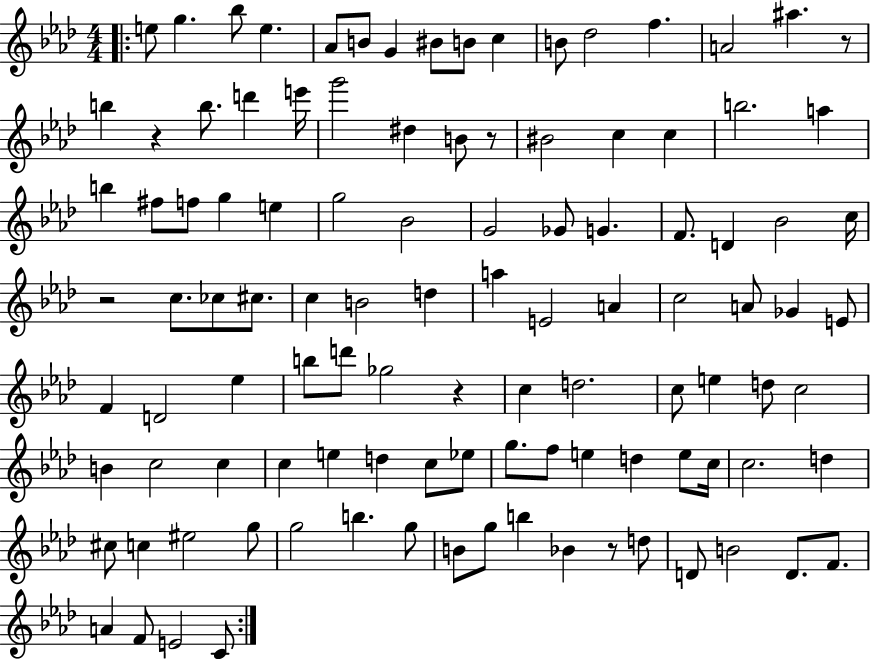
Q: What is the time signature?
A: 4/4